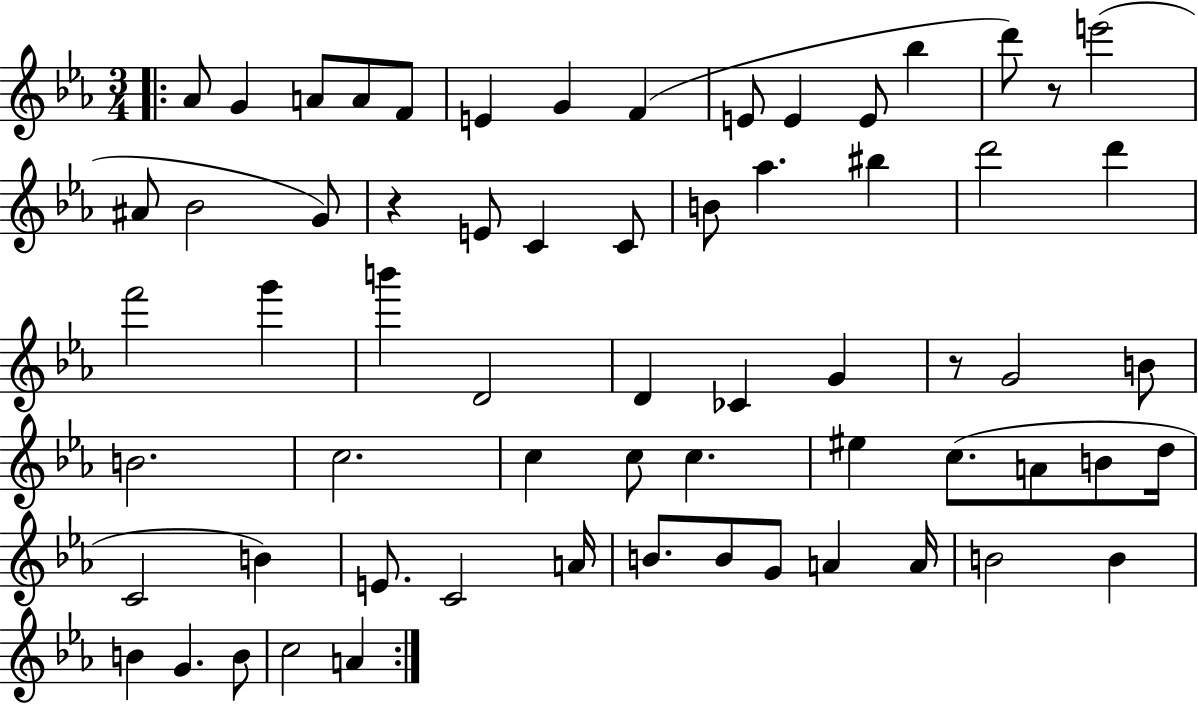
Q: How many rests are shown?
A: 3